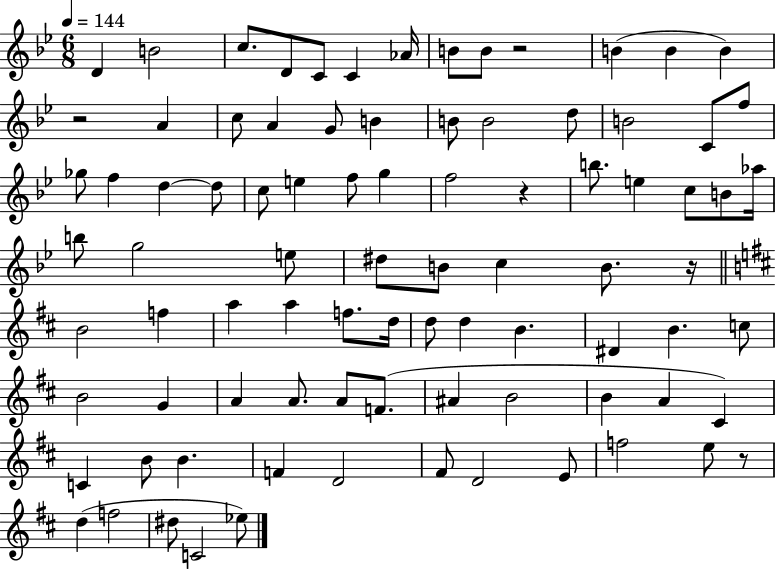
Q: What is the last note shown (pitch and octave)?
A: Eb5